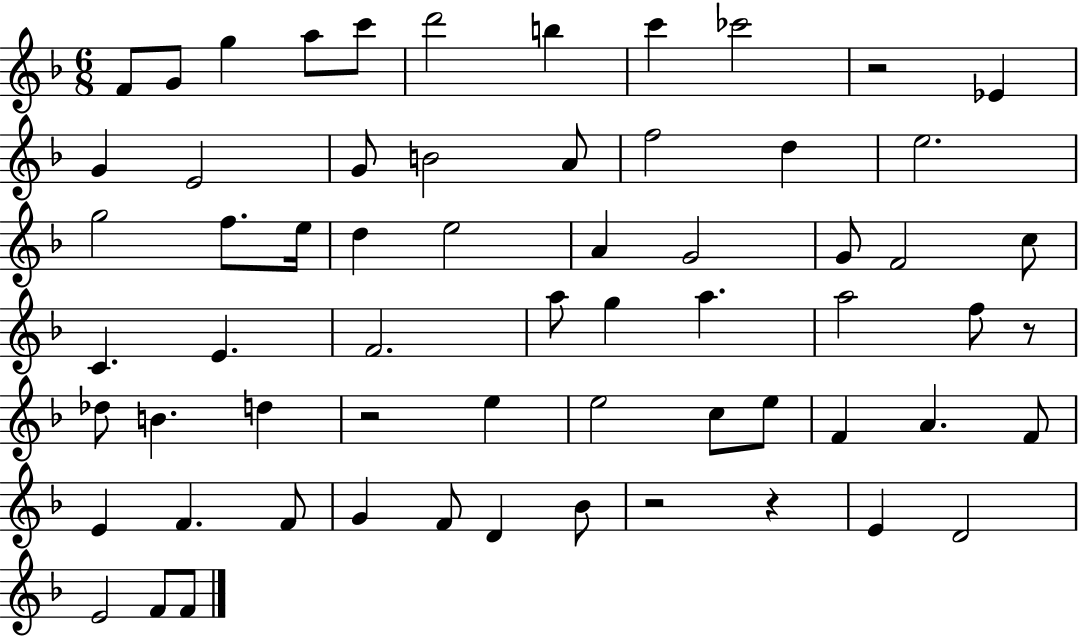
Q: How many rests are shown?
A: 5